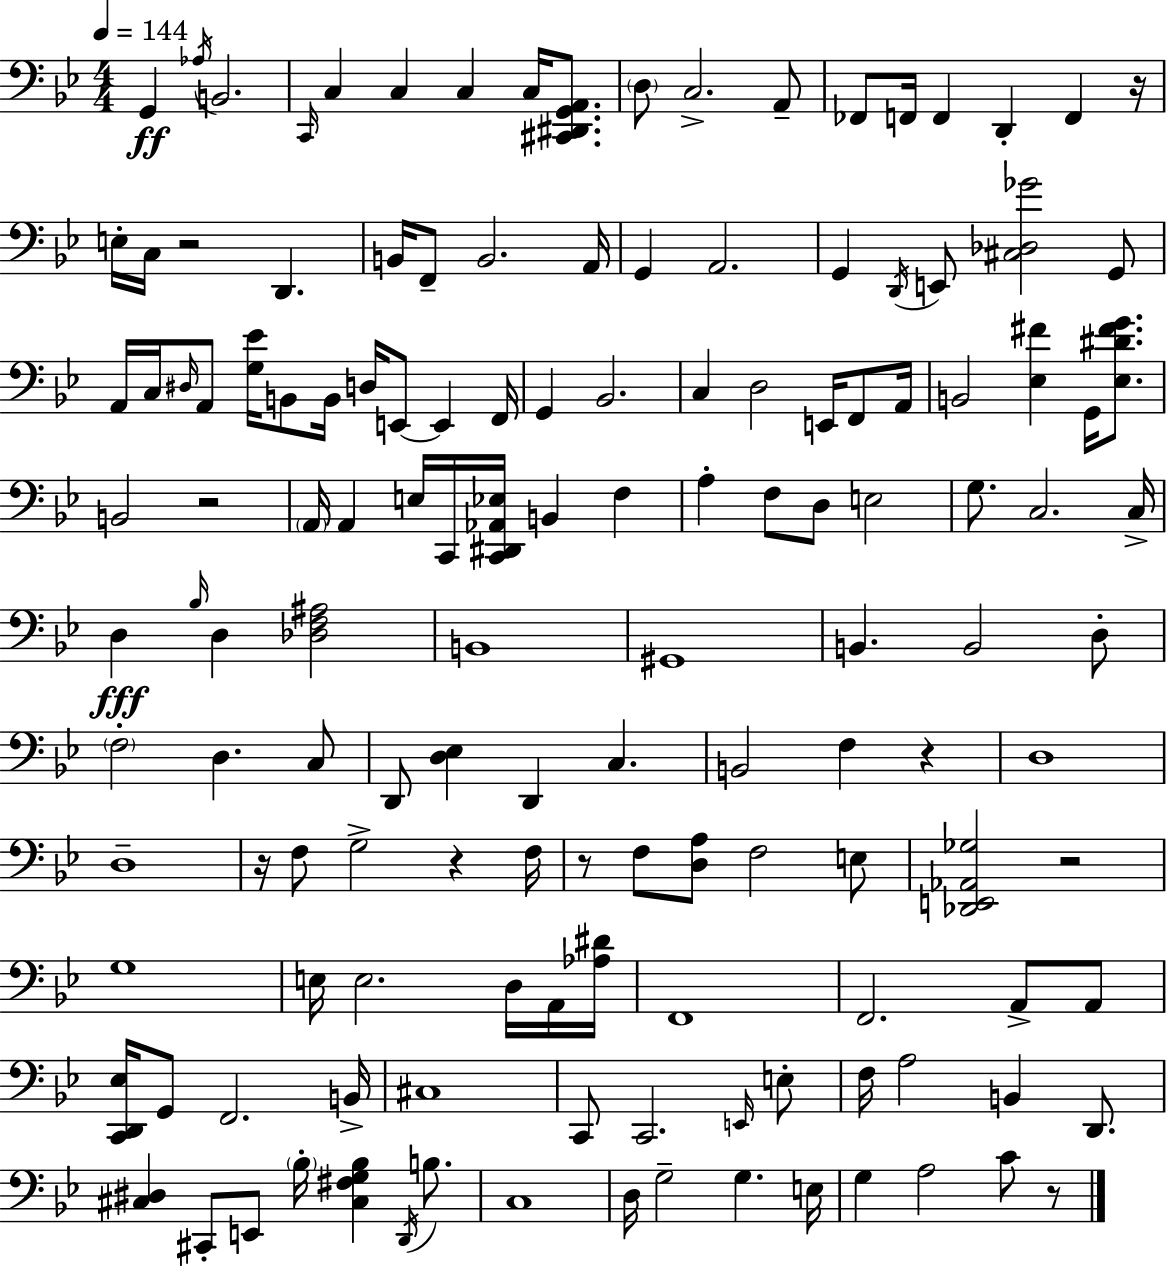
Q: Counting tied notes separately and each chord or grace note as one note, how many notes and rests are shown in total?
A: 143